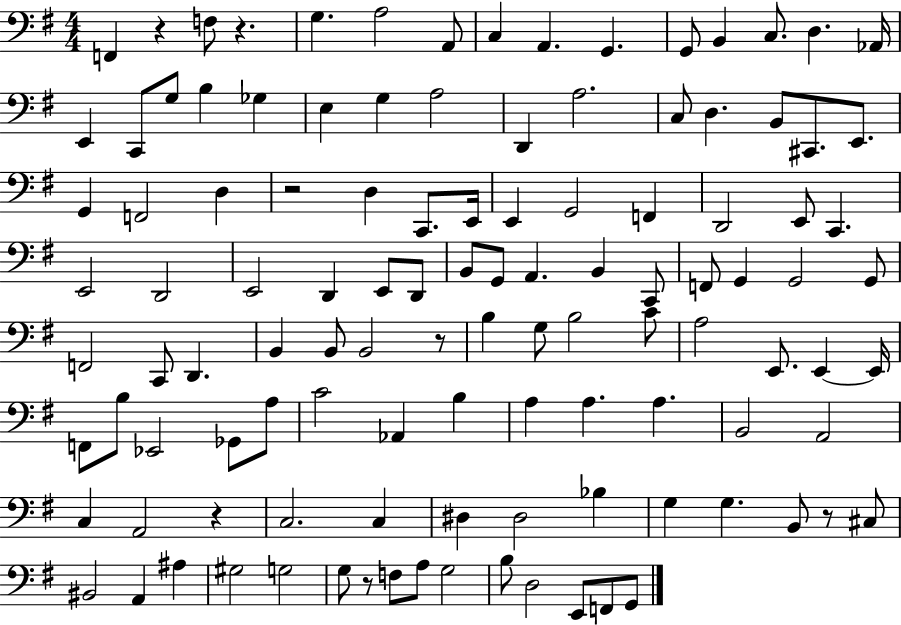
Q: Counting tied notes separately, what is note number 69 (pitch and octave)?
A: E2